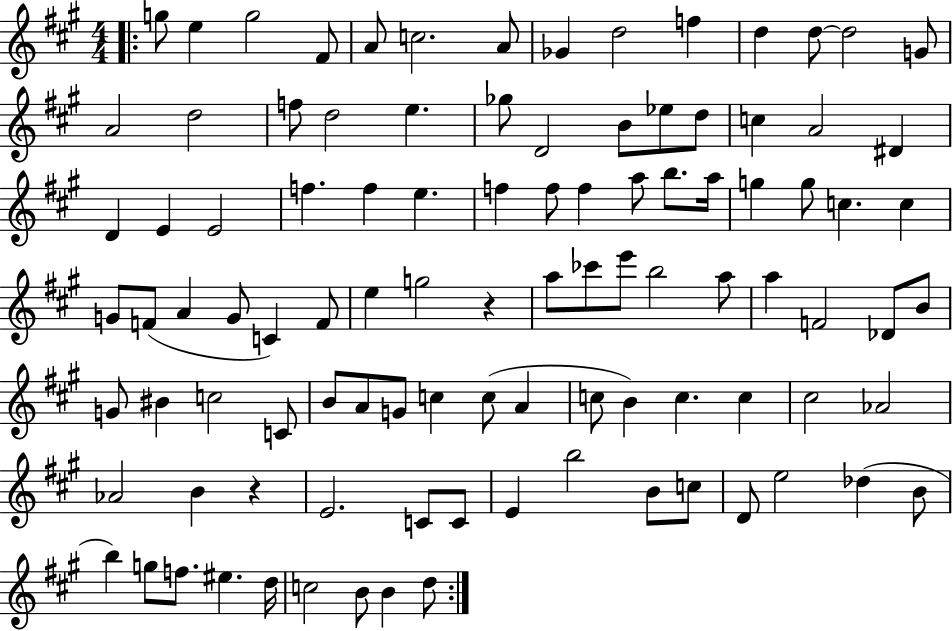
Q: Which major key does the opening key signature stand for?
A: A major